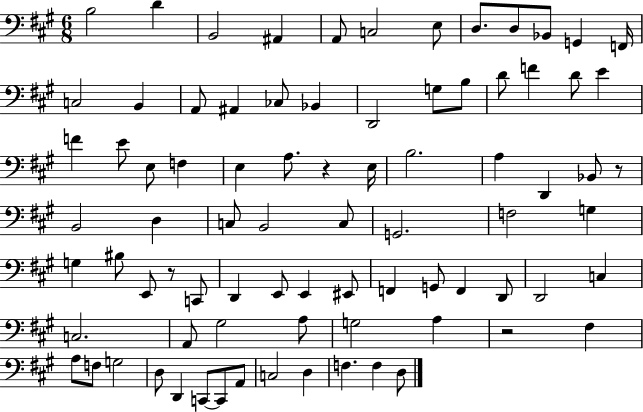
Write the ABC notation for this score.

X:1
T:
M:6/8
L:1/8
K:A clef=bass
B,4 D2 | B,,4 ^A,,2 | A,, =C,4 E, | D,3/2 D, _B,, =G,,2 =F,,/2 |
=C,4 B,,2 | A,, ^A,,2 _C, _B,,2 | D,,4 =G, B, | D =F2 D E2 |
=F2 E E, =F,2 | E,2 A,3/2 z2 E,/2 | B,6 | A,2 D,,2 _B,, z |
B,,4 D,2 | =C, B,,4 =C, | =G,,6 | =F,4 =G,2 |
=G,2 ^B, E,, z =C,, | D,,2 E,, E,,2 ^E,, | =F,,2 =G,, =F,,2 D,, | D,,4 =C,2 |
=C,6 | A,, G,4 A, | =G,4 A,2 | z4 F,2 |
A, =F, =G,4 | D, D,,2 =C,,- =C,, A,, | =C,4 D,2 | =F,3 =F,2 D, |]